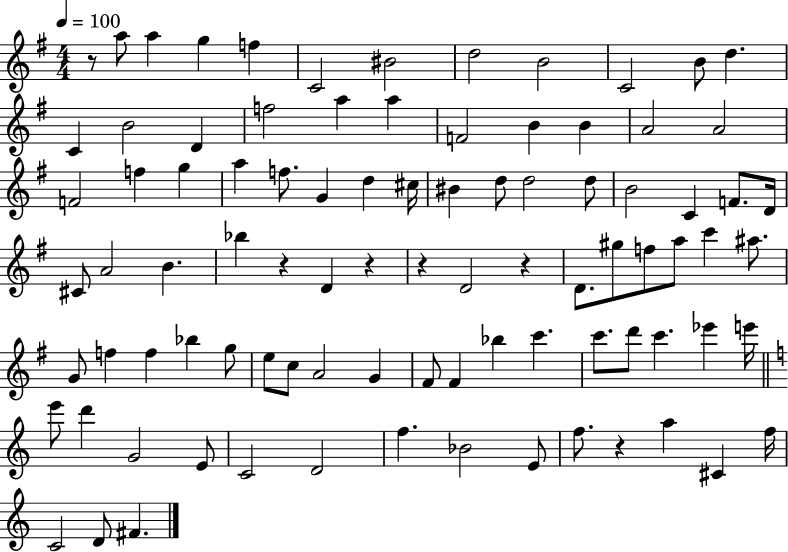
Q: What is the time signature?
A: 4/4